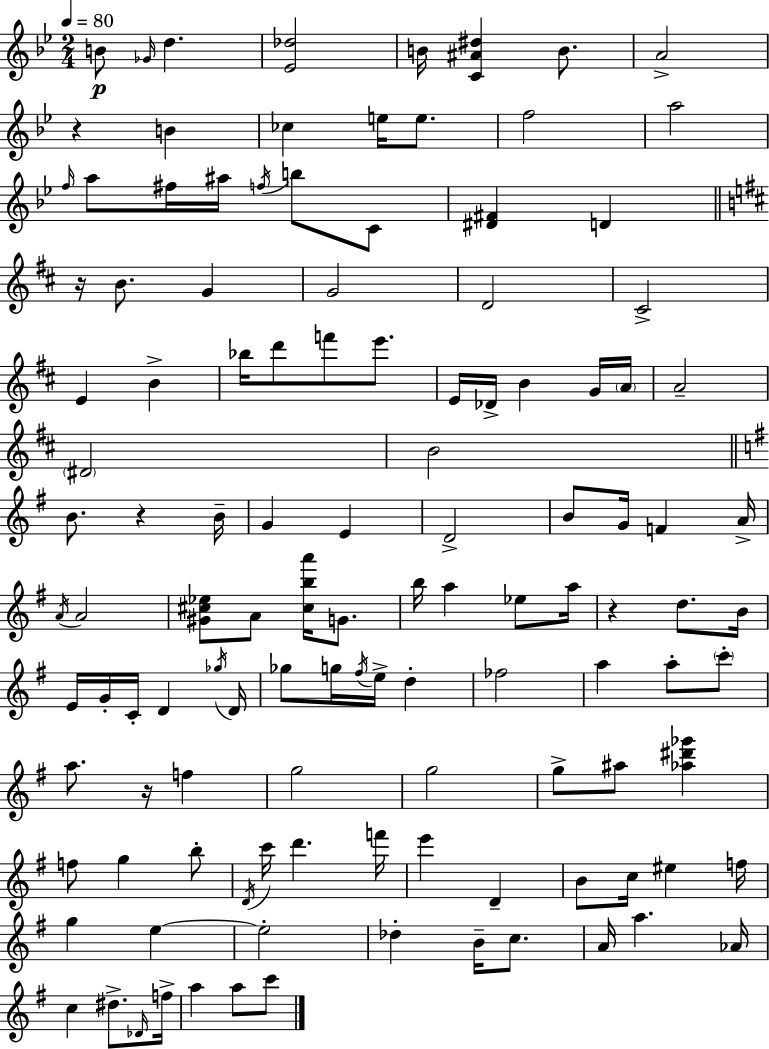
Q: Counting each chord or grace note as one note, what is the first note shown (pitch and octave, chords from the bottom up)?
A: B4